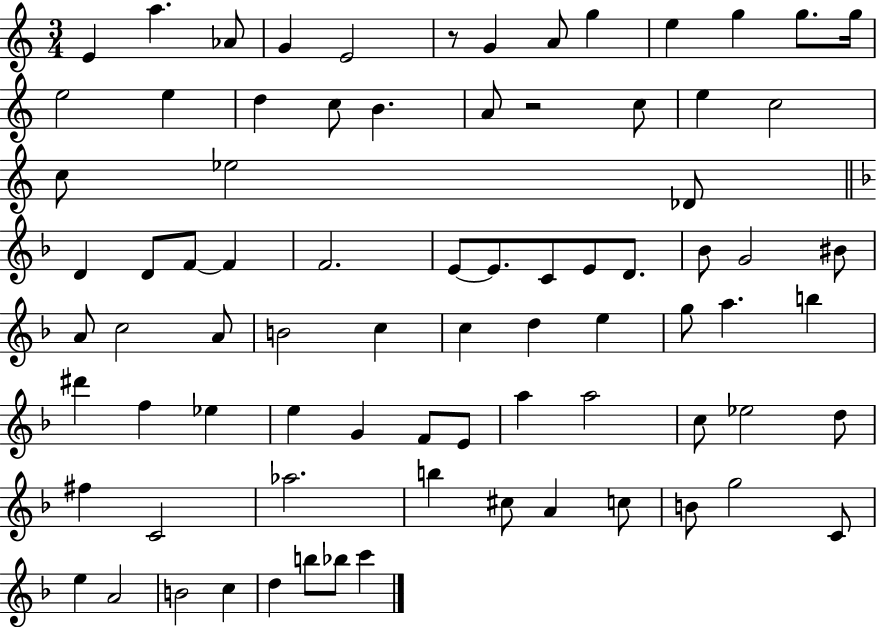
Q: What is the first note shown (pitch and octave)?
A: E4